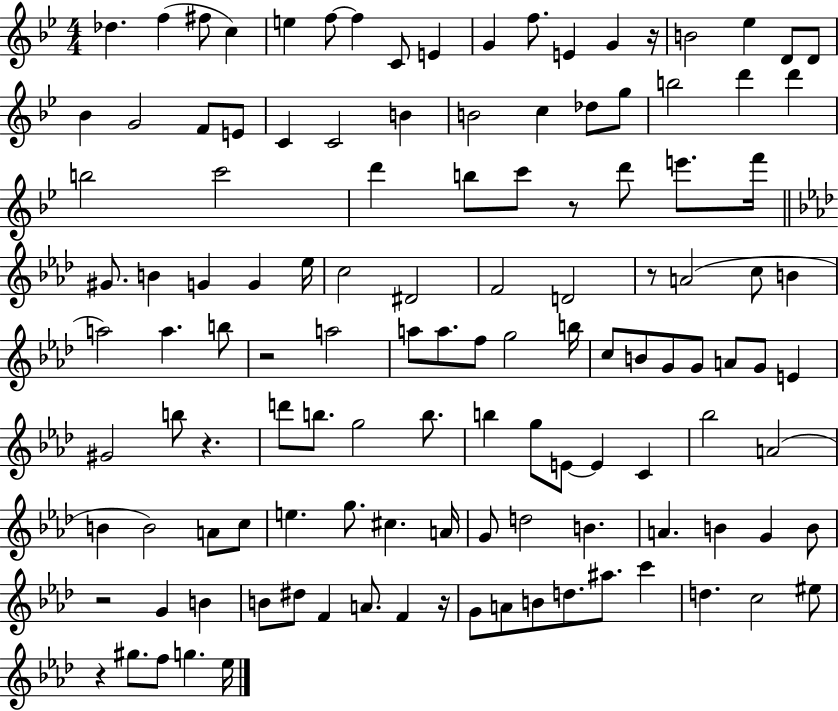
X:1
T:
M:4/4
L:1/8
K:Bb
_d3 (f2 ^f c2) | =e2 f- f2 C =E2 | G2 f3/2 =E2 G2 z/2 | =B4 e2 D D |
B2 G4 F =E | C2 C4 =B2 | =B4 c2 _d g | =b4 d'2 d'2 |
=b4 c'4 | d'2 =b c' z d' =e'3/2 f'/2 ||
K:Fm
^G3/2 =B2 =G2 =G2 e/2 | c4 ^D4 | F4 =D4 | z (=A4 c =B2 |
=a4) =a3 =b | z4 =a4 | =a =a3/2 f g4 =b/2 | c =B G G =A G =E2 |
^G4 =b z3 | =d' =b3/2 g4 =b3/2 | =b2 g =E- =E2 C2 | b4 (=A4 |
=B2 =B4) =A c | =e3 g3/2 ^c3 =A/2 | G =d4 =B3 | =A3 =B2 G2 =B |
z4 G2 =B2 | =B ^d F2 =A3/2 F2 z/2 | G =A =B =d3/2 ^a3/2 c'2 | =d3 c4 ^e |
z2 ^g3/2 f =g3 e/2 |]